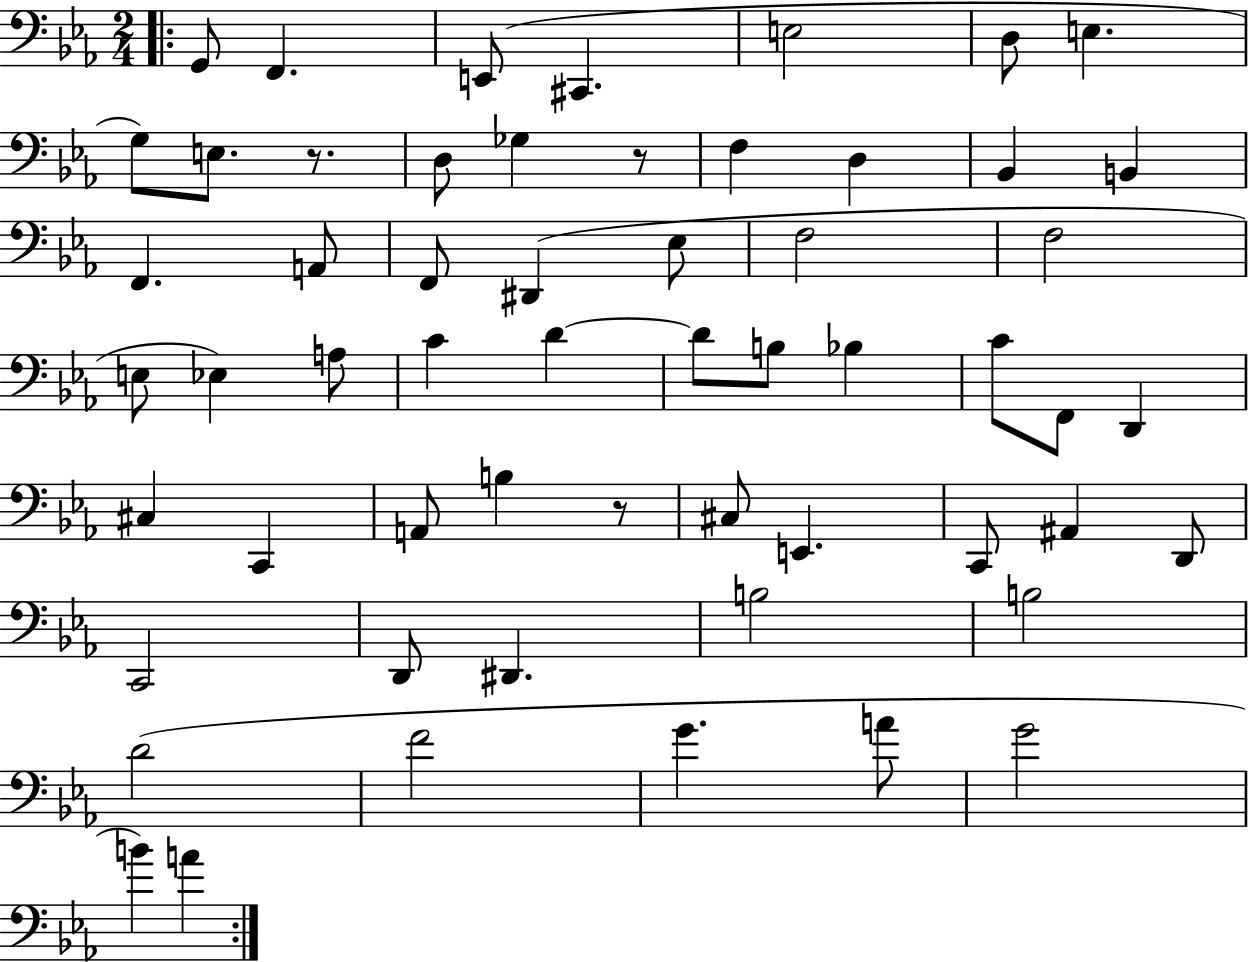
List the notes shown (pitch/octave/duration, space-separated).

G2/e F2/q. E2/e C#2/q. E3/h D3/e E3/q. G3/e E3/e. R/e. D3/e Gb3/q R/e F3/q D3/q Bb2/q B2/q F2/q. A2/e F2/e D#2/q Eb3/e F3/h F3/h E3/e Eb3/q A3/e C4/q D4/q D4/e B3/e Bb3/q C4/e F2/e D2/q C#3/q C2/q A2/e B3/q R/e C#3/e E2/q. C2/e A#2/q D2/e C2/h D2/e D#2/q. B3/h B3/h D4/h F4/h G4/q. A4/e G4/h B4/q A4/q